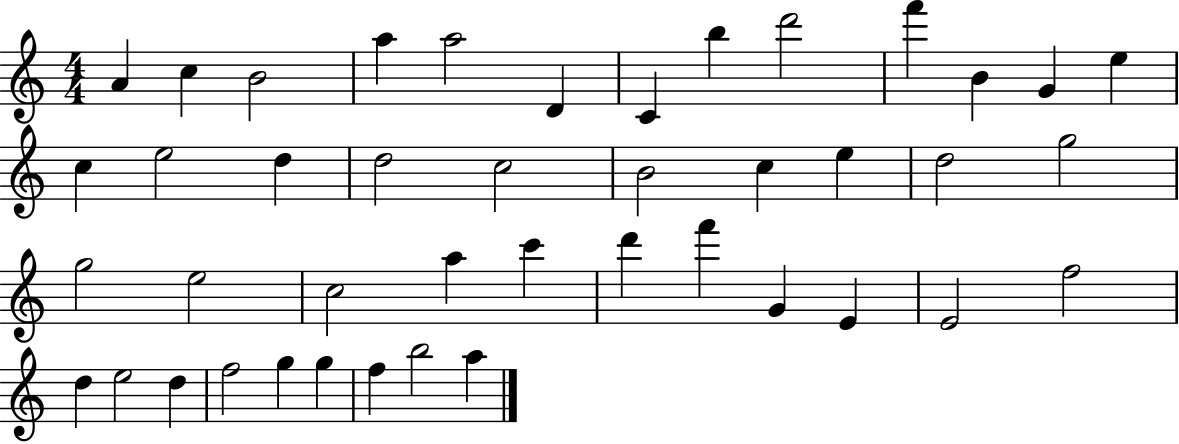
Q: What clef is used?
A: treble